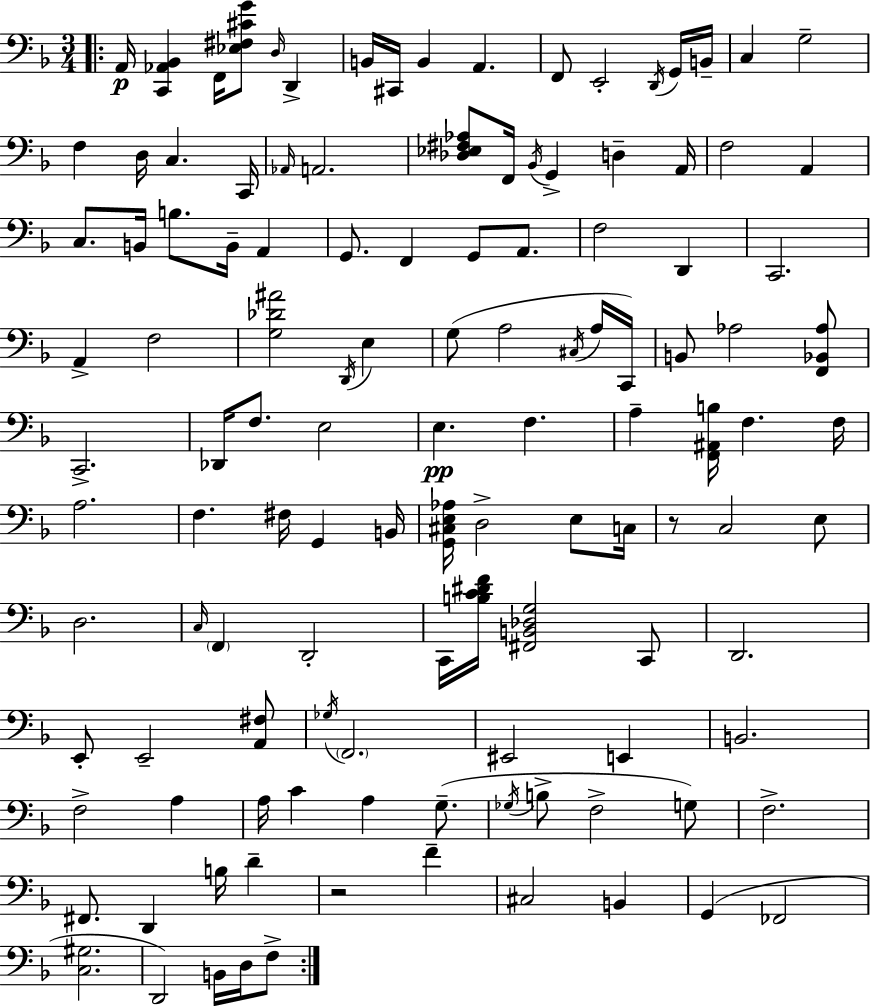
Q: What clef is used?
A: bass